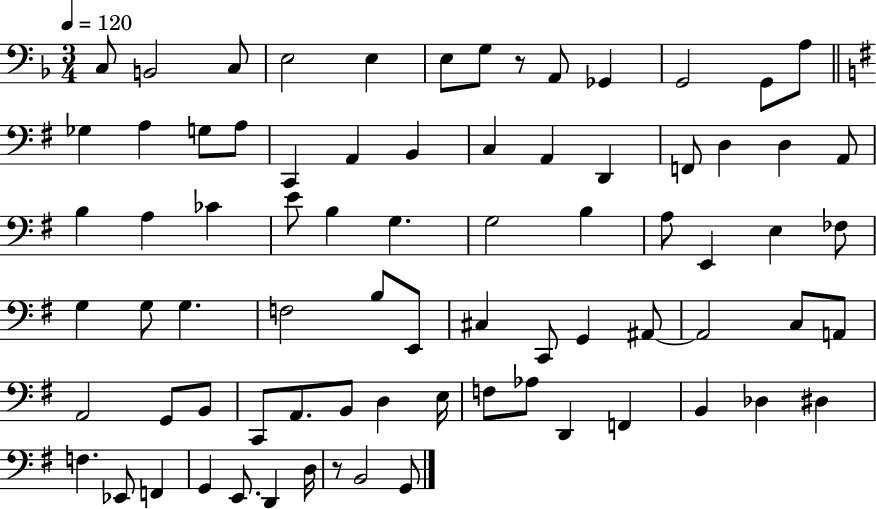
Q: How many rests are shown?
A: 2